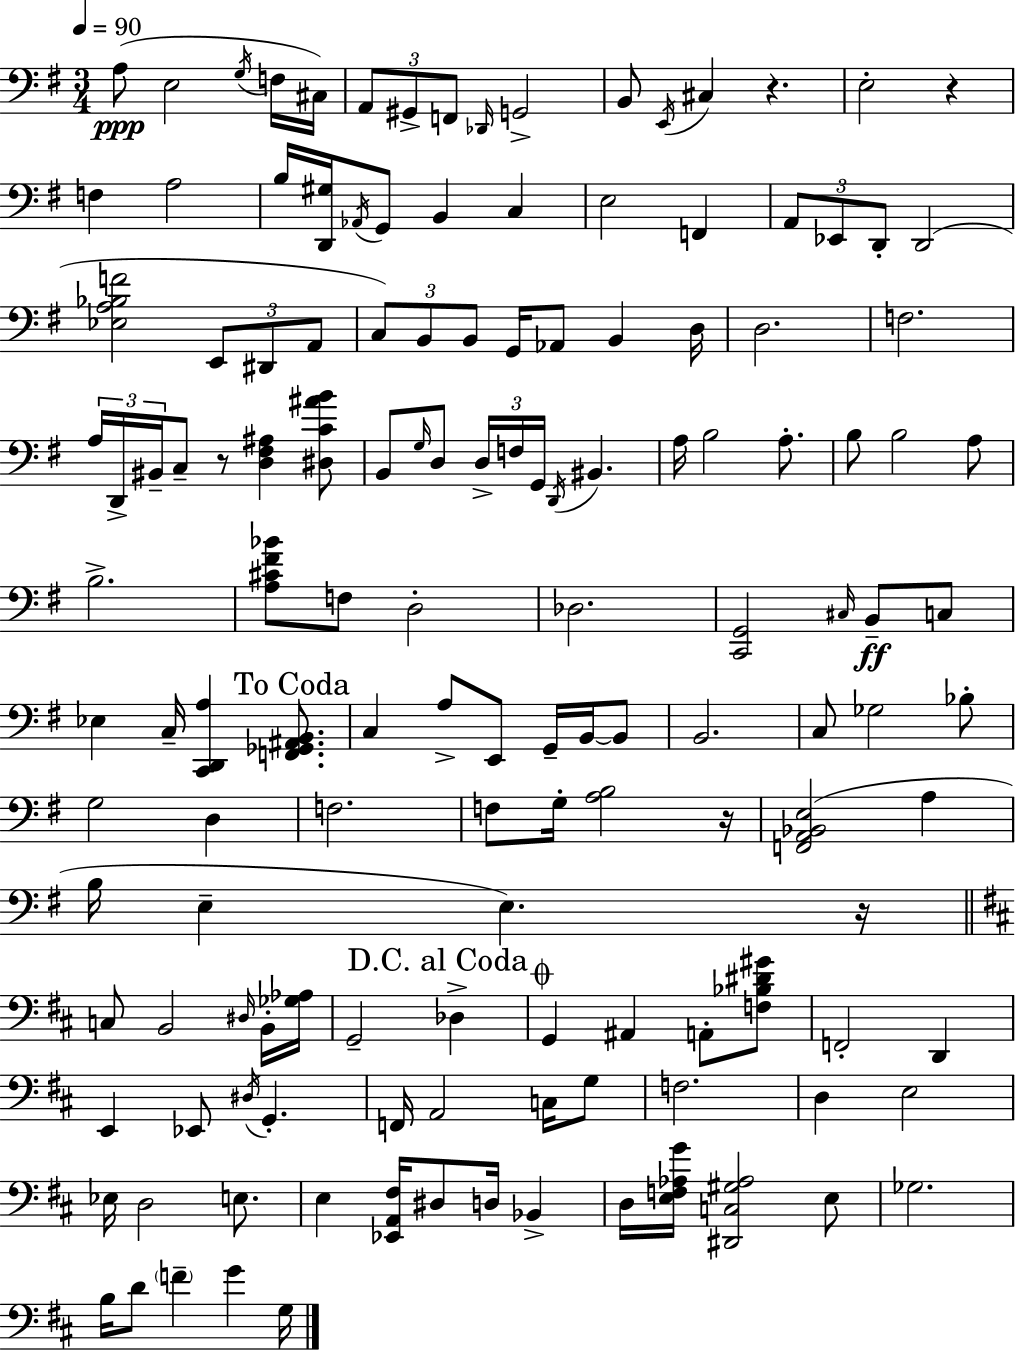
{
  \clef bass
  \numericTimeSignature
  \time 3/4
  \key g \major
  \tempo 4 = 90
  a8(\ppp e2 \acciaccatura { g16 } f16 cis16) | \tuplet 3/2 { a,8 gis,8-> f,8 } \grace { des,16 } g,2-> | b,8 \acciaccatura { e,16 } cis4 r4. | e2-. r4 | \break f4 a2 | b16 <d, gis>16 \acciaccatura { aes,16 } g,8 b,4 c4 | e2 f,4 | \tuplet 3/2 { a,8 ees,8 d,8-. } d,2( | \break <ees a bes f'>2 \tuplet 3/2 { e,8 dis,8 a,8 } | \tuplet 3/2 { c8) b,8 b,8 } g,16 aes,8 b,4 d16 | d2. | f2. | \break \tuplet 3/2 { a16 d,16-> bis,16-- } c8-- r8 <d fis ais>4 <dis c' ais' b'>8 | b,8 \grace { g16 } d8 \tuplet 3/2 { d16-> f16 g,16 } \acciaccatura { d,16 } bis,4. | a16 b2 a8.-. | b8 b2 a8 | \break b2.-> | <a cis' fis' bes'>8 f8 d2-. | des2. | <c, g,>2 \grace { cis16 } b,8--\ff c8 | \break ees4 c16-- <c, d, a>4 <f, ges, ais, b,>8. | \once \override Score.RehearsalMark.break-visibility = #begin-of-line-invisible \once \override Score.RehearsalMark.self-alignment-X = #RIGHT \mark "To Coda" c4 a8-> e,8 g,16-- b,16~ b,8 | b,2. | c8 ges2 bes8-. | \break g2 d4 | f2. | f8 g16-. <a b>2 r16 | <f, a, bes, e>2( a4 | \break b16 e4-- e4.) r16 | \bar "||" \break \key d \major c8 b,2 \grace { dis16 } b,16-. <ges aes>16 | g,2-- des4-> | \once \override Score.RehearsalMark.break-visibility = #begin-of-line-invisible \once \override Score.RehearsalMark.self-alignment-X = #RIGHT \mark "D.C. al Coda" <>^\markup { \musicglyph "scripts.coda" } g,4 ais,4 a,8-. <f bes dis' gis'>8 | f,2-. d,4 | \break e,4 ees,8 \acciaccatura { dis16 } g,4.-. | f,16 a,2 c16 g8 | f2. | d4 e2 | \break ees16 d2 e8. | e4 <ees, a, fis>16 dis8 d16 bes,4-> | d16 <e f aes g'>16 <dis, c gis aes>2 e8 | ges2. | \break b16 d'8 \parenthesize f'4-- g'4 g16 | \bar "|."
}